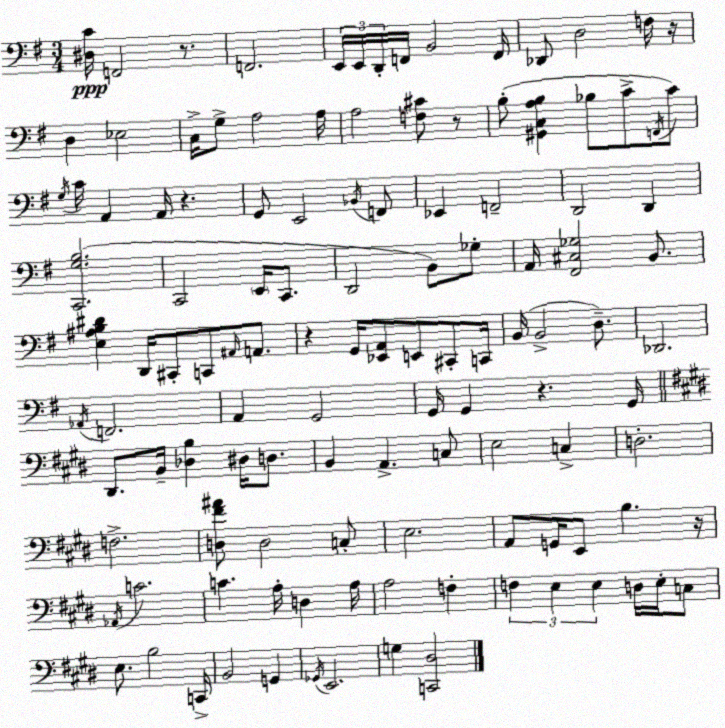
X:1
T:
M:3/4
L:1/8
K:Em clef=bass
!ppp![^D,C]/2 =F,,4 z3/2 | =F,,6 | (3E,,/2 E,,/2 .D,,/2 =F,,/2 B,,4 =F,,/2 | _D,, =D,4 =F,/2 z/2 |
D,2 _E,4 | !accent!C,/2 !accent!G, A,4 A,/2 | A,4 [=F,^C] z | (.B, [^G,,C,A,B,]2 _B, !accent!C {/=F,,/2} C) |
{/G,/2} C/2 A,,2 A,,/2 z3 | G,, E,,4 {/_B,,/2} =F,, | _E,,2 !tenuto!=F,,4 | D,,4 D,,2 |
([C,,G,B,]6 | C,,4 E,,/2 C,,3/2 | D,,4 B,,) ._G, | A,,/2 [F,,^C,_G,]4 B,,3/2 |
[E,^A,B,^D]2 =D,,/2 .^C,, =C,, {^A,,/2} =A,,3/2 | z2 G,,/2 [_E,,A,,] =E,, .^C,, =C,,/2 | (B,,/2 !accent!B,,4 !tenuto!D,3/2) | _D,,6 |
{/_A,,/2} =F,,6 | A,,2 G,,4 | G,,/2 G,,2 z3 G,,/2 ||
K:E clef=bass
D,,3/2 !tenuto!B,,/2 [_D,B,]2 ^D,/2 =D,3/2 | B,,2 !accent!A,,3 =C, | E,4 !accent!=C,2 | .=D,6 |
!accent!=F,6 | [=D,F^A] =D,4 .=C, | E,6 | A,, =G,,/2 E,, B,3 z/2 |
{/_A,,/2} =C6 | =C3 .A,/2 =D,2 A,/2 | A,4 .=F,2 | (3=F,2 E,2 E,2 =D,/2 .E,/2 =C, |
E,3/2 B,4 !accent!=C,,/2 | B,,4 =G,,2 | {/_G,,/2} E,,6 | =G,2 [=C,,D,]4 |]